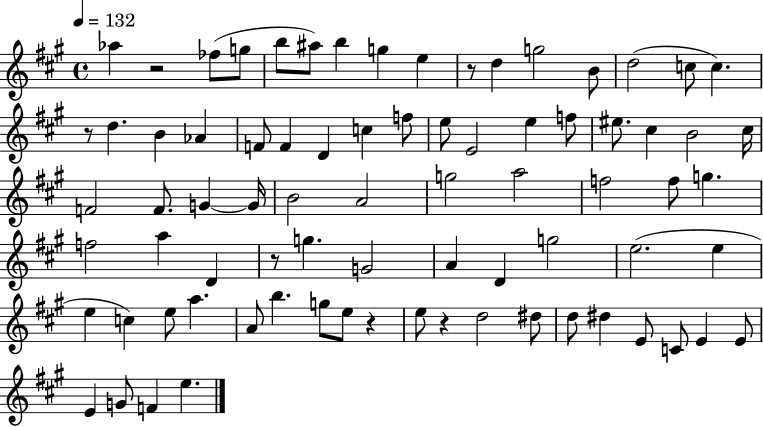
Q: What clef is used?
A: treble